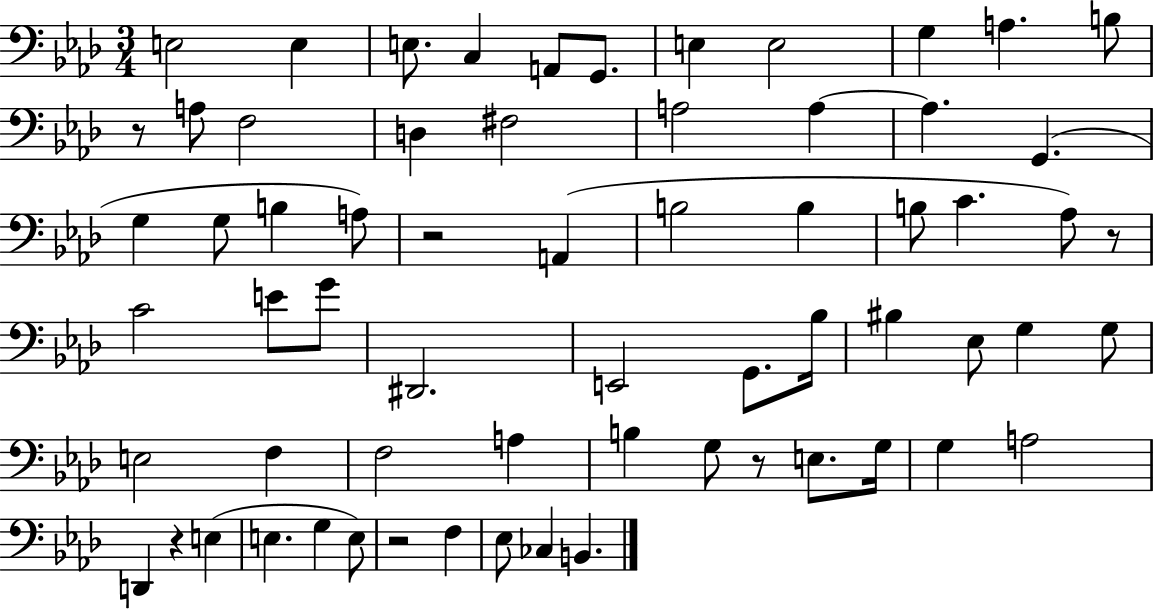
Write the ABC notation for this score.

X:1
T:
M:3/4
L:1/8
K:Ab clef=bass
=E,4 =E,2 | =E,3/2 C,2 =A,, G,,3/2 | =E,2 =E,4 | G,2 =A,3 =B, |
z =A, F,4 | =D,2 ^F,4 | =A,4 =A,2- | =A,3 (G,,3 |
G,2 G, =B,2 =A,) | z4 (=A,,2 | =B,4 =B,2 | =B, C3 A,) z |
C4 =E G | ^D,,6 | =E,,4 G,,3/2 B,/2 | ^B,2 E, G,2 G, |
=E,4 F,2 | F,4 =A,2 | =B,2 G, z =E,3/2 G,/2 | G,2 =A,4 |
=D,,2 z2 (=E,2 | =E,3 G,2 =E,) | z4 F,2 | E, _C,2 =B,,3 |]